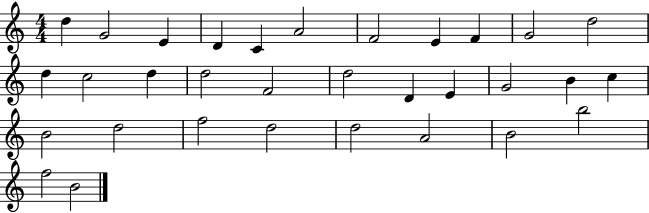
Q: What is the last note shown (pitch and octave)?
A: B4